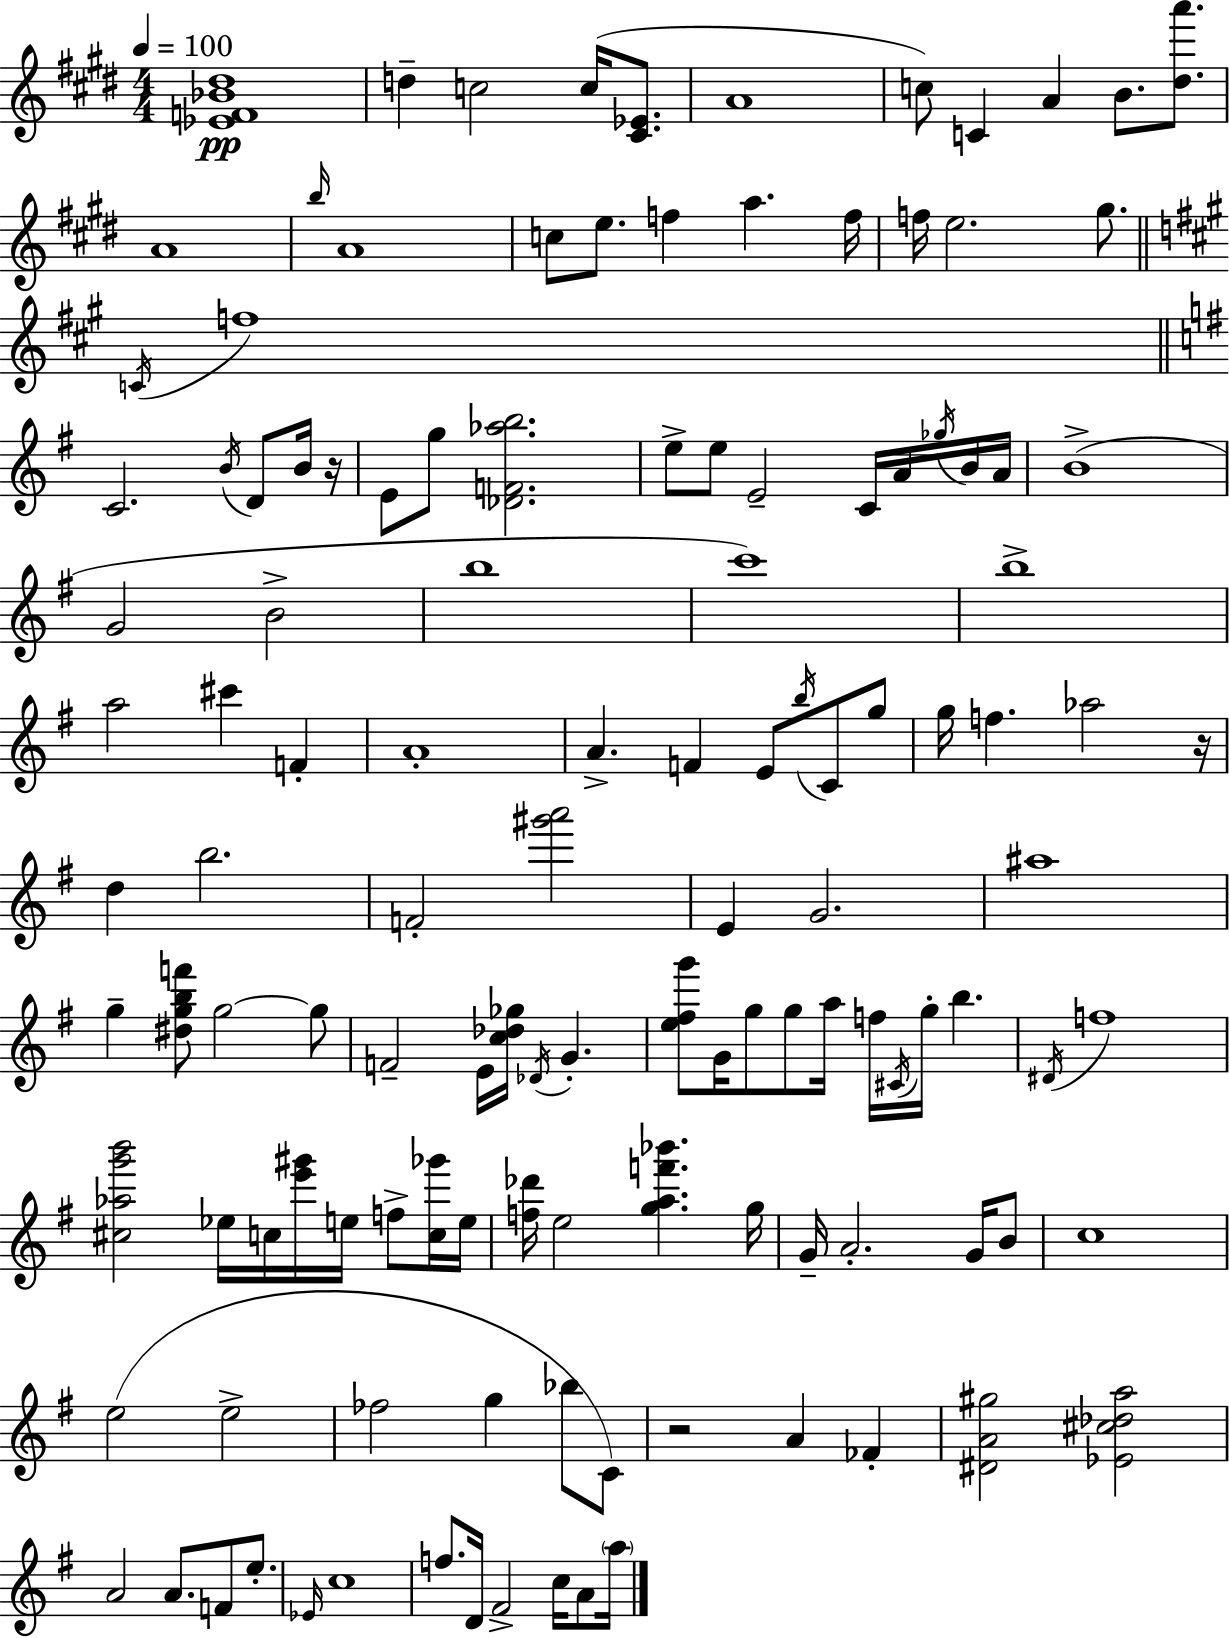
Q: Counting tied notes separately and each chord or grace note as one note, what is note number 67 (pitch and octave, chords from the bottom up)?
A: [D#5,G5,B5,F6]